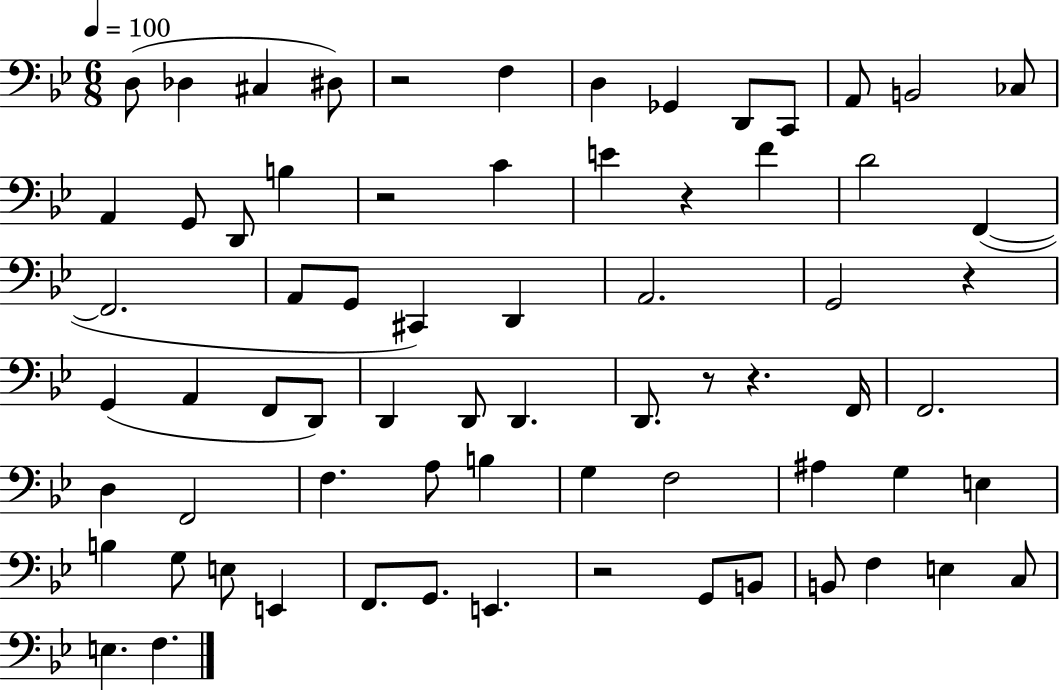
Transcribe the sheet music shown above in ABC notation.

X:1
T:
M:6/8
L:1/8
Q:1/4=100
K:Bb clef=bass
(D, _D,2 ^C,2 ^D,) | z4 F,2 | D,2 _G,,2 D,, C,, | A,, =B,,4 _C, |
A,,2 G,, D,, =B,2 | z4 C2 | =E2 z2 F2 | D4 (F,,2- |
F,,6 | A,, G,, ^C,,2) D,,2 | A,,6 | G,,4 z2 |
(G,,2 A,,2 F,, D,,) | D,,2 D,, D,,3 | D,,3/2 z z3 F,,/2 | F,,6 |
D,2 F,,4 | F,3 A, =B,2 | G,2 F,4 | ^A,2 G,2 =E,2 |
=B,2 G, =E, =E,,2 | F,,3/2 G,,3/2 =E,,3 | z4 G,, =B,, | =B,, F,2 =E,2 C, |
=E,3 F,3 |]